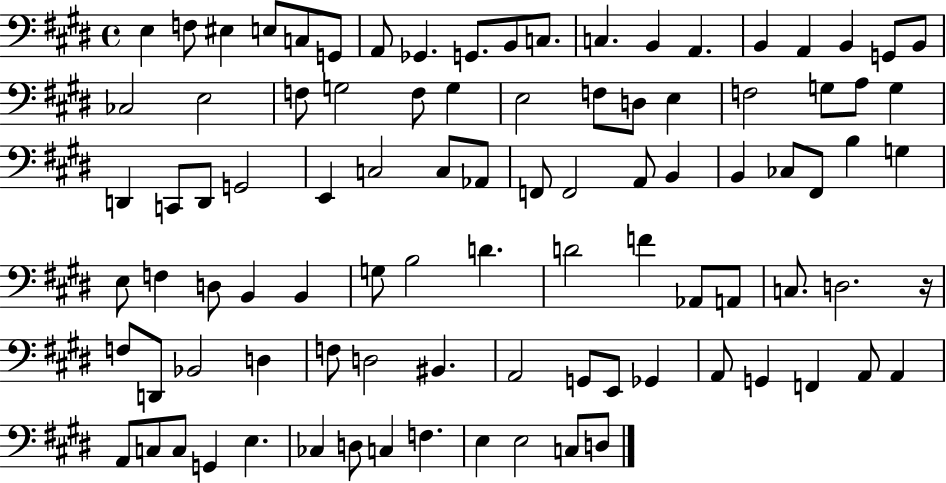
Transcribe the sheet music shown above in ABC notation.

X:1
T:
M:C
L:1/8
K:E clef=bass
E,2 =F, ^E,2 =E, =C, =G,, | A,, _G,,3 =G,,3/2 B,, =C,3/2 | =C,3 B,,2 A,,3 | B,,2 A,,2 B,,2 =G,, B,, |
_C,4 E,4 | =F, =G,4 =F, =G,2 | E,4 =F, =D, E,2 | =F,4 =G, A, =G,2 |
=D,,2 =C,, =D,, =G,,4 | E,,2 =C,4 =C, _A,, | =F,, =F,,4 A,, B,,2 | B,,2 _C, F,, B,2 =G,2 |
E, =F,2 =D, B,,2 B,,2 | =G, B,4 =D3 | =D4 =F2 _A,, =A,, | =C,3/2 =D,6 z/2 |
=F, =D,, _B,,4 =D,2 | =F, =D,4 ^B,,3 | A,,4 =G,, E,, _G,,2 | A,, =G,,2 =F,,2 A,, A,,2 |
A,, =C, =C, =G,,2 E,3 | _C,2 =D, =C,2 =F,3 | E,2 E,4 =C, =D, |]